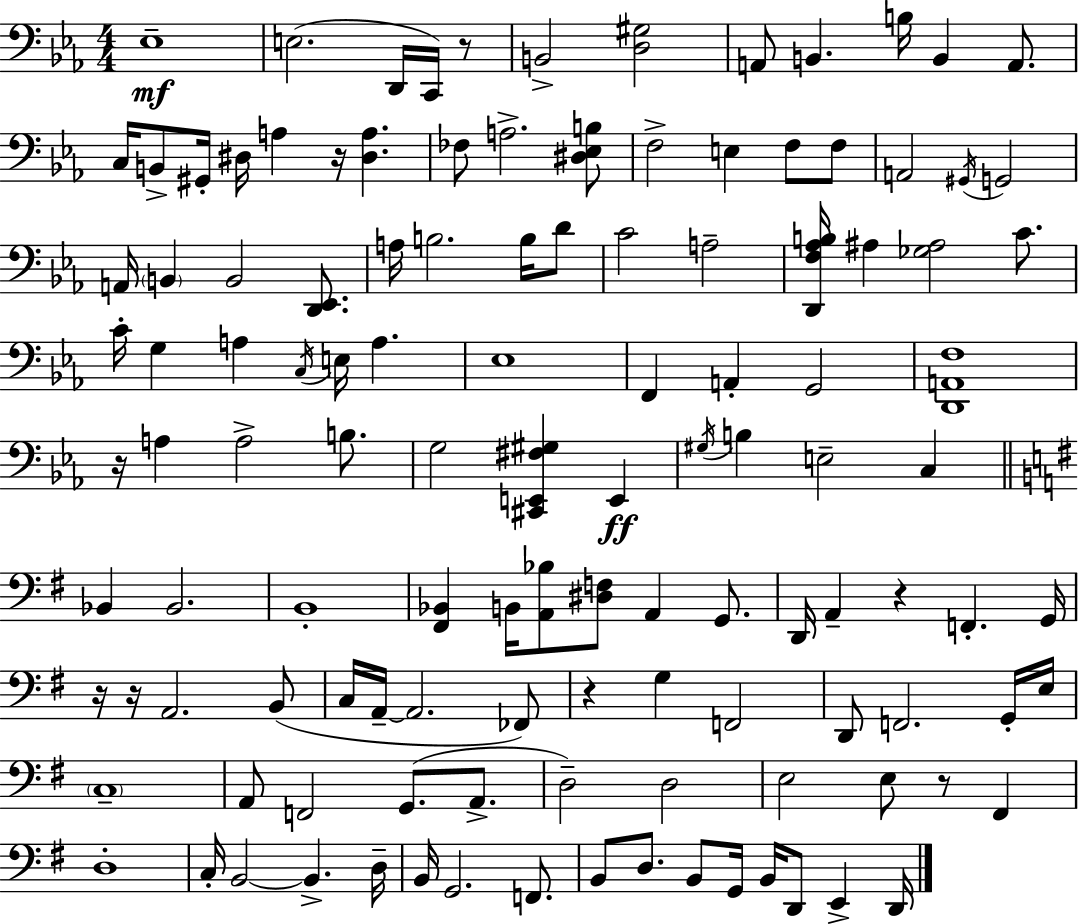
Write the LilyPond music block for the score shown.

{
  \clef bass
  \numericTimeSignature
  \time 4/4
  \key c \minor
  ees1--\mf | e2.( d,16 c,16) r8 | b,2-> <d gis>2 | a,8 b,4. b16 b,4 a,8. | \break c16 b,8-> gis,16-. dis16 a4 r16 <dis a>4. | fes8 a2.-> <dis ees b>8 | f2-> e4 f8 f8 | a,2 \acciaccatura { gis,16 } g,2 | \break a,16 \parenthesize b,4 b,2 <d, ees,>8. | a16 b2. b16 d'8 | c'2 a2-- | <d, f aes b>16 ais4 <ges ais>2 c'8. | \break c'16-. g4 a4 \acciaccatura { c16 } e16 a4. | ees1 | f,4 a,4-. g,2 | <d, a, f>1 | \break r16 a4 a2-> b8. | g2 <cis, e, fis gis>4 e,4\ff | \acciaccatura { gis16 } b4 e2-- c4 | \bar "||" \break \key g \major bes,4 bes,2. | b,1-. | <fis, bes,>4 b,16 <a, bes>8 <dis f>8 a,4 g,8. | d,16 a,4-- r4 f,4.-. g,16 | \break r16 r16 a,2. b,8( | c16 a,16--~ a,2. fes,8) | r4 g4 f,2 | d,8 f,2. g,16-. e16 | \break \parenthesize c1-- | a,8 f,2 g,8.( a,8.-> | d2--) d2 | e2 e8 r8 fis,4 | \break d1-. | c16-. b,2~ b,4.-> d16-- | b,16 g,2. f,8. | b,8 d8. b,8 g,16 b,16 d,8 e,4-> d,16 | \break \bar "|."
}